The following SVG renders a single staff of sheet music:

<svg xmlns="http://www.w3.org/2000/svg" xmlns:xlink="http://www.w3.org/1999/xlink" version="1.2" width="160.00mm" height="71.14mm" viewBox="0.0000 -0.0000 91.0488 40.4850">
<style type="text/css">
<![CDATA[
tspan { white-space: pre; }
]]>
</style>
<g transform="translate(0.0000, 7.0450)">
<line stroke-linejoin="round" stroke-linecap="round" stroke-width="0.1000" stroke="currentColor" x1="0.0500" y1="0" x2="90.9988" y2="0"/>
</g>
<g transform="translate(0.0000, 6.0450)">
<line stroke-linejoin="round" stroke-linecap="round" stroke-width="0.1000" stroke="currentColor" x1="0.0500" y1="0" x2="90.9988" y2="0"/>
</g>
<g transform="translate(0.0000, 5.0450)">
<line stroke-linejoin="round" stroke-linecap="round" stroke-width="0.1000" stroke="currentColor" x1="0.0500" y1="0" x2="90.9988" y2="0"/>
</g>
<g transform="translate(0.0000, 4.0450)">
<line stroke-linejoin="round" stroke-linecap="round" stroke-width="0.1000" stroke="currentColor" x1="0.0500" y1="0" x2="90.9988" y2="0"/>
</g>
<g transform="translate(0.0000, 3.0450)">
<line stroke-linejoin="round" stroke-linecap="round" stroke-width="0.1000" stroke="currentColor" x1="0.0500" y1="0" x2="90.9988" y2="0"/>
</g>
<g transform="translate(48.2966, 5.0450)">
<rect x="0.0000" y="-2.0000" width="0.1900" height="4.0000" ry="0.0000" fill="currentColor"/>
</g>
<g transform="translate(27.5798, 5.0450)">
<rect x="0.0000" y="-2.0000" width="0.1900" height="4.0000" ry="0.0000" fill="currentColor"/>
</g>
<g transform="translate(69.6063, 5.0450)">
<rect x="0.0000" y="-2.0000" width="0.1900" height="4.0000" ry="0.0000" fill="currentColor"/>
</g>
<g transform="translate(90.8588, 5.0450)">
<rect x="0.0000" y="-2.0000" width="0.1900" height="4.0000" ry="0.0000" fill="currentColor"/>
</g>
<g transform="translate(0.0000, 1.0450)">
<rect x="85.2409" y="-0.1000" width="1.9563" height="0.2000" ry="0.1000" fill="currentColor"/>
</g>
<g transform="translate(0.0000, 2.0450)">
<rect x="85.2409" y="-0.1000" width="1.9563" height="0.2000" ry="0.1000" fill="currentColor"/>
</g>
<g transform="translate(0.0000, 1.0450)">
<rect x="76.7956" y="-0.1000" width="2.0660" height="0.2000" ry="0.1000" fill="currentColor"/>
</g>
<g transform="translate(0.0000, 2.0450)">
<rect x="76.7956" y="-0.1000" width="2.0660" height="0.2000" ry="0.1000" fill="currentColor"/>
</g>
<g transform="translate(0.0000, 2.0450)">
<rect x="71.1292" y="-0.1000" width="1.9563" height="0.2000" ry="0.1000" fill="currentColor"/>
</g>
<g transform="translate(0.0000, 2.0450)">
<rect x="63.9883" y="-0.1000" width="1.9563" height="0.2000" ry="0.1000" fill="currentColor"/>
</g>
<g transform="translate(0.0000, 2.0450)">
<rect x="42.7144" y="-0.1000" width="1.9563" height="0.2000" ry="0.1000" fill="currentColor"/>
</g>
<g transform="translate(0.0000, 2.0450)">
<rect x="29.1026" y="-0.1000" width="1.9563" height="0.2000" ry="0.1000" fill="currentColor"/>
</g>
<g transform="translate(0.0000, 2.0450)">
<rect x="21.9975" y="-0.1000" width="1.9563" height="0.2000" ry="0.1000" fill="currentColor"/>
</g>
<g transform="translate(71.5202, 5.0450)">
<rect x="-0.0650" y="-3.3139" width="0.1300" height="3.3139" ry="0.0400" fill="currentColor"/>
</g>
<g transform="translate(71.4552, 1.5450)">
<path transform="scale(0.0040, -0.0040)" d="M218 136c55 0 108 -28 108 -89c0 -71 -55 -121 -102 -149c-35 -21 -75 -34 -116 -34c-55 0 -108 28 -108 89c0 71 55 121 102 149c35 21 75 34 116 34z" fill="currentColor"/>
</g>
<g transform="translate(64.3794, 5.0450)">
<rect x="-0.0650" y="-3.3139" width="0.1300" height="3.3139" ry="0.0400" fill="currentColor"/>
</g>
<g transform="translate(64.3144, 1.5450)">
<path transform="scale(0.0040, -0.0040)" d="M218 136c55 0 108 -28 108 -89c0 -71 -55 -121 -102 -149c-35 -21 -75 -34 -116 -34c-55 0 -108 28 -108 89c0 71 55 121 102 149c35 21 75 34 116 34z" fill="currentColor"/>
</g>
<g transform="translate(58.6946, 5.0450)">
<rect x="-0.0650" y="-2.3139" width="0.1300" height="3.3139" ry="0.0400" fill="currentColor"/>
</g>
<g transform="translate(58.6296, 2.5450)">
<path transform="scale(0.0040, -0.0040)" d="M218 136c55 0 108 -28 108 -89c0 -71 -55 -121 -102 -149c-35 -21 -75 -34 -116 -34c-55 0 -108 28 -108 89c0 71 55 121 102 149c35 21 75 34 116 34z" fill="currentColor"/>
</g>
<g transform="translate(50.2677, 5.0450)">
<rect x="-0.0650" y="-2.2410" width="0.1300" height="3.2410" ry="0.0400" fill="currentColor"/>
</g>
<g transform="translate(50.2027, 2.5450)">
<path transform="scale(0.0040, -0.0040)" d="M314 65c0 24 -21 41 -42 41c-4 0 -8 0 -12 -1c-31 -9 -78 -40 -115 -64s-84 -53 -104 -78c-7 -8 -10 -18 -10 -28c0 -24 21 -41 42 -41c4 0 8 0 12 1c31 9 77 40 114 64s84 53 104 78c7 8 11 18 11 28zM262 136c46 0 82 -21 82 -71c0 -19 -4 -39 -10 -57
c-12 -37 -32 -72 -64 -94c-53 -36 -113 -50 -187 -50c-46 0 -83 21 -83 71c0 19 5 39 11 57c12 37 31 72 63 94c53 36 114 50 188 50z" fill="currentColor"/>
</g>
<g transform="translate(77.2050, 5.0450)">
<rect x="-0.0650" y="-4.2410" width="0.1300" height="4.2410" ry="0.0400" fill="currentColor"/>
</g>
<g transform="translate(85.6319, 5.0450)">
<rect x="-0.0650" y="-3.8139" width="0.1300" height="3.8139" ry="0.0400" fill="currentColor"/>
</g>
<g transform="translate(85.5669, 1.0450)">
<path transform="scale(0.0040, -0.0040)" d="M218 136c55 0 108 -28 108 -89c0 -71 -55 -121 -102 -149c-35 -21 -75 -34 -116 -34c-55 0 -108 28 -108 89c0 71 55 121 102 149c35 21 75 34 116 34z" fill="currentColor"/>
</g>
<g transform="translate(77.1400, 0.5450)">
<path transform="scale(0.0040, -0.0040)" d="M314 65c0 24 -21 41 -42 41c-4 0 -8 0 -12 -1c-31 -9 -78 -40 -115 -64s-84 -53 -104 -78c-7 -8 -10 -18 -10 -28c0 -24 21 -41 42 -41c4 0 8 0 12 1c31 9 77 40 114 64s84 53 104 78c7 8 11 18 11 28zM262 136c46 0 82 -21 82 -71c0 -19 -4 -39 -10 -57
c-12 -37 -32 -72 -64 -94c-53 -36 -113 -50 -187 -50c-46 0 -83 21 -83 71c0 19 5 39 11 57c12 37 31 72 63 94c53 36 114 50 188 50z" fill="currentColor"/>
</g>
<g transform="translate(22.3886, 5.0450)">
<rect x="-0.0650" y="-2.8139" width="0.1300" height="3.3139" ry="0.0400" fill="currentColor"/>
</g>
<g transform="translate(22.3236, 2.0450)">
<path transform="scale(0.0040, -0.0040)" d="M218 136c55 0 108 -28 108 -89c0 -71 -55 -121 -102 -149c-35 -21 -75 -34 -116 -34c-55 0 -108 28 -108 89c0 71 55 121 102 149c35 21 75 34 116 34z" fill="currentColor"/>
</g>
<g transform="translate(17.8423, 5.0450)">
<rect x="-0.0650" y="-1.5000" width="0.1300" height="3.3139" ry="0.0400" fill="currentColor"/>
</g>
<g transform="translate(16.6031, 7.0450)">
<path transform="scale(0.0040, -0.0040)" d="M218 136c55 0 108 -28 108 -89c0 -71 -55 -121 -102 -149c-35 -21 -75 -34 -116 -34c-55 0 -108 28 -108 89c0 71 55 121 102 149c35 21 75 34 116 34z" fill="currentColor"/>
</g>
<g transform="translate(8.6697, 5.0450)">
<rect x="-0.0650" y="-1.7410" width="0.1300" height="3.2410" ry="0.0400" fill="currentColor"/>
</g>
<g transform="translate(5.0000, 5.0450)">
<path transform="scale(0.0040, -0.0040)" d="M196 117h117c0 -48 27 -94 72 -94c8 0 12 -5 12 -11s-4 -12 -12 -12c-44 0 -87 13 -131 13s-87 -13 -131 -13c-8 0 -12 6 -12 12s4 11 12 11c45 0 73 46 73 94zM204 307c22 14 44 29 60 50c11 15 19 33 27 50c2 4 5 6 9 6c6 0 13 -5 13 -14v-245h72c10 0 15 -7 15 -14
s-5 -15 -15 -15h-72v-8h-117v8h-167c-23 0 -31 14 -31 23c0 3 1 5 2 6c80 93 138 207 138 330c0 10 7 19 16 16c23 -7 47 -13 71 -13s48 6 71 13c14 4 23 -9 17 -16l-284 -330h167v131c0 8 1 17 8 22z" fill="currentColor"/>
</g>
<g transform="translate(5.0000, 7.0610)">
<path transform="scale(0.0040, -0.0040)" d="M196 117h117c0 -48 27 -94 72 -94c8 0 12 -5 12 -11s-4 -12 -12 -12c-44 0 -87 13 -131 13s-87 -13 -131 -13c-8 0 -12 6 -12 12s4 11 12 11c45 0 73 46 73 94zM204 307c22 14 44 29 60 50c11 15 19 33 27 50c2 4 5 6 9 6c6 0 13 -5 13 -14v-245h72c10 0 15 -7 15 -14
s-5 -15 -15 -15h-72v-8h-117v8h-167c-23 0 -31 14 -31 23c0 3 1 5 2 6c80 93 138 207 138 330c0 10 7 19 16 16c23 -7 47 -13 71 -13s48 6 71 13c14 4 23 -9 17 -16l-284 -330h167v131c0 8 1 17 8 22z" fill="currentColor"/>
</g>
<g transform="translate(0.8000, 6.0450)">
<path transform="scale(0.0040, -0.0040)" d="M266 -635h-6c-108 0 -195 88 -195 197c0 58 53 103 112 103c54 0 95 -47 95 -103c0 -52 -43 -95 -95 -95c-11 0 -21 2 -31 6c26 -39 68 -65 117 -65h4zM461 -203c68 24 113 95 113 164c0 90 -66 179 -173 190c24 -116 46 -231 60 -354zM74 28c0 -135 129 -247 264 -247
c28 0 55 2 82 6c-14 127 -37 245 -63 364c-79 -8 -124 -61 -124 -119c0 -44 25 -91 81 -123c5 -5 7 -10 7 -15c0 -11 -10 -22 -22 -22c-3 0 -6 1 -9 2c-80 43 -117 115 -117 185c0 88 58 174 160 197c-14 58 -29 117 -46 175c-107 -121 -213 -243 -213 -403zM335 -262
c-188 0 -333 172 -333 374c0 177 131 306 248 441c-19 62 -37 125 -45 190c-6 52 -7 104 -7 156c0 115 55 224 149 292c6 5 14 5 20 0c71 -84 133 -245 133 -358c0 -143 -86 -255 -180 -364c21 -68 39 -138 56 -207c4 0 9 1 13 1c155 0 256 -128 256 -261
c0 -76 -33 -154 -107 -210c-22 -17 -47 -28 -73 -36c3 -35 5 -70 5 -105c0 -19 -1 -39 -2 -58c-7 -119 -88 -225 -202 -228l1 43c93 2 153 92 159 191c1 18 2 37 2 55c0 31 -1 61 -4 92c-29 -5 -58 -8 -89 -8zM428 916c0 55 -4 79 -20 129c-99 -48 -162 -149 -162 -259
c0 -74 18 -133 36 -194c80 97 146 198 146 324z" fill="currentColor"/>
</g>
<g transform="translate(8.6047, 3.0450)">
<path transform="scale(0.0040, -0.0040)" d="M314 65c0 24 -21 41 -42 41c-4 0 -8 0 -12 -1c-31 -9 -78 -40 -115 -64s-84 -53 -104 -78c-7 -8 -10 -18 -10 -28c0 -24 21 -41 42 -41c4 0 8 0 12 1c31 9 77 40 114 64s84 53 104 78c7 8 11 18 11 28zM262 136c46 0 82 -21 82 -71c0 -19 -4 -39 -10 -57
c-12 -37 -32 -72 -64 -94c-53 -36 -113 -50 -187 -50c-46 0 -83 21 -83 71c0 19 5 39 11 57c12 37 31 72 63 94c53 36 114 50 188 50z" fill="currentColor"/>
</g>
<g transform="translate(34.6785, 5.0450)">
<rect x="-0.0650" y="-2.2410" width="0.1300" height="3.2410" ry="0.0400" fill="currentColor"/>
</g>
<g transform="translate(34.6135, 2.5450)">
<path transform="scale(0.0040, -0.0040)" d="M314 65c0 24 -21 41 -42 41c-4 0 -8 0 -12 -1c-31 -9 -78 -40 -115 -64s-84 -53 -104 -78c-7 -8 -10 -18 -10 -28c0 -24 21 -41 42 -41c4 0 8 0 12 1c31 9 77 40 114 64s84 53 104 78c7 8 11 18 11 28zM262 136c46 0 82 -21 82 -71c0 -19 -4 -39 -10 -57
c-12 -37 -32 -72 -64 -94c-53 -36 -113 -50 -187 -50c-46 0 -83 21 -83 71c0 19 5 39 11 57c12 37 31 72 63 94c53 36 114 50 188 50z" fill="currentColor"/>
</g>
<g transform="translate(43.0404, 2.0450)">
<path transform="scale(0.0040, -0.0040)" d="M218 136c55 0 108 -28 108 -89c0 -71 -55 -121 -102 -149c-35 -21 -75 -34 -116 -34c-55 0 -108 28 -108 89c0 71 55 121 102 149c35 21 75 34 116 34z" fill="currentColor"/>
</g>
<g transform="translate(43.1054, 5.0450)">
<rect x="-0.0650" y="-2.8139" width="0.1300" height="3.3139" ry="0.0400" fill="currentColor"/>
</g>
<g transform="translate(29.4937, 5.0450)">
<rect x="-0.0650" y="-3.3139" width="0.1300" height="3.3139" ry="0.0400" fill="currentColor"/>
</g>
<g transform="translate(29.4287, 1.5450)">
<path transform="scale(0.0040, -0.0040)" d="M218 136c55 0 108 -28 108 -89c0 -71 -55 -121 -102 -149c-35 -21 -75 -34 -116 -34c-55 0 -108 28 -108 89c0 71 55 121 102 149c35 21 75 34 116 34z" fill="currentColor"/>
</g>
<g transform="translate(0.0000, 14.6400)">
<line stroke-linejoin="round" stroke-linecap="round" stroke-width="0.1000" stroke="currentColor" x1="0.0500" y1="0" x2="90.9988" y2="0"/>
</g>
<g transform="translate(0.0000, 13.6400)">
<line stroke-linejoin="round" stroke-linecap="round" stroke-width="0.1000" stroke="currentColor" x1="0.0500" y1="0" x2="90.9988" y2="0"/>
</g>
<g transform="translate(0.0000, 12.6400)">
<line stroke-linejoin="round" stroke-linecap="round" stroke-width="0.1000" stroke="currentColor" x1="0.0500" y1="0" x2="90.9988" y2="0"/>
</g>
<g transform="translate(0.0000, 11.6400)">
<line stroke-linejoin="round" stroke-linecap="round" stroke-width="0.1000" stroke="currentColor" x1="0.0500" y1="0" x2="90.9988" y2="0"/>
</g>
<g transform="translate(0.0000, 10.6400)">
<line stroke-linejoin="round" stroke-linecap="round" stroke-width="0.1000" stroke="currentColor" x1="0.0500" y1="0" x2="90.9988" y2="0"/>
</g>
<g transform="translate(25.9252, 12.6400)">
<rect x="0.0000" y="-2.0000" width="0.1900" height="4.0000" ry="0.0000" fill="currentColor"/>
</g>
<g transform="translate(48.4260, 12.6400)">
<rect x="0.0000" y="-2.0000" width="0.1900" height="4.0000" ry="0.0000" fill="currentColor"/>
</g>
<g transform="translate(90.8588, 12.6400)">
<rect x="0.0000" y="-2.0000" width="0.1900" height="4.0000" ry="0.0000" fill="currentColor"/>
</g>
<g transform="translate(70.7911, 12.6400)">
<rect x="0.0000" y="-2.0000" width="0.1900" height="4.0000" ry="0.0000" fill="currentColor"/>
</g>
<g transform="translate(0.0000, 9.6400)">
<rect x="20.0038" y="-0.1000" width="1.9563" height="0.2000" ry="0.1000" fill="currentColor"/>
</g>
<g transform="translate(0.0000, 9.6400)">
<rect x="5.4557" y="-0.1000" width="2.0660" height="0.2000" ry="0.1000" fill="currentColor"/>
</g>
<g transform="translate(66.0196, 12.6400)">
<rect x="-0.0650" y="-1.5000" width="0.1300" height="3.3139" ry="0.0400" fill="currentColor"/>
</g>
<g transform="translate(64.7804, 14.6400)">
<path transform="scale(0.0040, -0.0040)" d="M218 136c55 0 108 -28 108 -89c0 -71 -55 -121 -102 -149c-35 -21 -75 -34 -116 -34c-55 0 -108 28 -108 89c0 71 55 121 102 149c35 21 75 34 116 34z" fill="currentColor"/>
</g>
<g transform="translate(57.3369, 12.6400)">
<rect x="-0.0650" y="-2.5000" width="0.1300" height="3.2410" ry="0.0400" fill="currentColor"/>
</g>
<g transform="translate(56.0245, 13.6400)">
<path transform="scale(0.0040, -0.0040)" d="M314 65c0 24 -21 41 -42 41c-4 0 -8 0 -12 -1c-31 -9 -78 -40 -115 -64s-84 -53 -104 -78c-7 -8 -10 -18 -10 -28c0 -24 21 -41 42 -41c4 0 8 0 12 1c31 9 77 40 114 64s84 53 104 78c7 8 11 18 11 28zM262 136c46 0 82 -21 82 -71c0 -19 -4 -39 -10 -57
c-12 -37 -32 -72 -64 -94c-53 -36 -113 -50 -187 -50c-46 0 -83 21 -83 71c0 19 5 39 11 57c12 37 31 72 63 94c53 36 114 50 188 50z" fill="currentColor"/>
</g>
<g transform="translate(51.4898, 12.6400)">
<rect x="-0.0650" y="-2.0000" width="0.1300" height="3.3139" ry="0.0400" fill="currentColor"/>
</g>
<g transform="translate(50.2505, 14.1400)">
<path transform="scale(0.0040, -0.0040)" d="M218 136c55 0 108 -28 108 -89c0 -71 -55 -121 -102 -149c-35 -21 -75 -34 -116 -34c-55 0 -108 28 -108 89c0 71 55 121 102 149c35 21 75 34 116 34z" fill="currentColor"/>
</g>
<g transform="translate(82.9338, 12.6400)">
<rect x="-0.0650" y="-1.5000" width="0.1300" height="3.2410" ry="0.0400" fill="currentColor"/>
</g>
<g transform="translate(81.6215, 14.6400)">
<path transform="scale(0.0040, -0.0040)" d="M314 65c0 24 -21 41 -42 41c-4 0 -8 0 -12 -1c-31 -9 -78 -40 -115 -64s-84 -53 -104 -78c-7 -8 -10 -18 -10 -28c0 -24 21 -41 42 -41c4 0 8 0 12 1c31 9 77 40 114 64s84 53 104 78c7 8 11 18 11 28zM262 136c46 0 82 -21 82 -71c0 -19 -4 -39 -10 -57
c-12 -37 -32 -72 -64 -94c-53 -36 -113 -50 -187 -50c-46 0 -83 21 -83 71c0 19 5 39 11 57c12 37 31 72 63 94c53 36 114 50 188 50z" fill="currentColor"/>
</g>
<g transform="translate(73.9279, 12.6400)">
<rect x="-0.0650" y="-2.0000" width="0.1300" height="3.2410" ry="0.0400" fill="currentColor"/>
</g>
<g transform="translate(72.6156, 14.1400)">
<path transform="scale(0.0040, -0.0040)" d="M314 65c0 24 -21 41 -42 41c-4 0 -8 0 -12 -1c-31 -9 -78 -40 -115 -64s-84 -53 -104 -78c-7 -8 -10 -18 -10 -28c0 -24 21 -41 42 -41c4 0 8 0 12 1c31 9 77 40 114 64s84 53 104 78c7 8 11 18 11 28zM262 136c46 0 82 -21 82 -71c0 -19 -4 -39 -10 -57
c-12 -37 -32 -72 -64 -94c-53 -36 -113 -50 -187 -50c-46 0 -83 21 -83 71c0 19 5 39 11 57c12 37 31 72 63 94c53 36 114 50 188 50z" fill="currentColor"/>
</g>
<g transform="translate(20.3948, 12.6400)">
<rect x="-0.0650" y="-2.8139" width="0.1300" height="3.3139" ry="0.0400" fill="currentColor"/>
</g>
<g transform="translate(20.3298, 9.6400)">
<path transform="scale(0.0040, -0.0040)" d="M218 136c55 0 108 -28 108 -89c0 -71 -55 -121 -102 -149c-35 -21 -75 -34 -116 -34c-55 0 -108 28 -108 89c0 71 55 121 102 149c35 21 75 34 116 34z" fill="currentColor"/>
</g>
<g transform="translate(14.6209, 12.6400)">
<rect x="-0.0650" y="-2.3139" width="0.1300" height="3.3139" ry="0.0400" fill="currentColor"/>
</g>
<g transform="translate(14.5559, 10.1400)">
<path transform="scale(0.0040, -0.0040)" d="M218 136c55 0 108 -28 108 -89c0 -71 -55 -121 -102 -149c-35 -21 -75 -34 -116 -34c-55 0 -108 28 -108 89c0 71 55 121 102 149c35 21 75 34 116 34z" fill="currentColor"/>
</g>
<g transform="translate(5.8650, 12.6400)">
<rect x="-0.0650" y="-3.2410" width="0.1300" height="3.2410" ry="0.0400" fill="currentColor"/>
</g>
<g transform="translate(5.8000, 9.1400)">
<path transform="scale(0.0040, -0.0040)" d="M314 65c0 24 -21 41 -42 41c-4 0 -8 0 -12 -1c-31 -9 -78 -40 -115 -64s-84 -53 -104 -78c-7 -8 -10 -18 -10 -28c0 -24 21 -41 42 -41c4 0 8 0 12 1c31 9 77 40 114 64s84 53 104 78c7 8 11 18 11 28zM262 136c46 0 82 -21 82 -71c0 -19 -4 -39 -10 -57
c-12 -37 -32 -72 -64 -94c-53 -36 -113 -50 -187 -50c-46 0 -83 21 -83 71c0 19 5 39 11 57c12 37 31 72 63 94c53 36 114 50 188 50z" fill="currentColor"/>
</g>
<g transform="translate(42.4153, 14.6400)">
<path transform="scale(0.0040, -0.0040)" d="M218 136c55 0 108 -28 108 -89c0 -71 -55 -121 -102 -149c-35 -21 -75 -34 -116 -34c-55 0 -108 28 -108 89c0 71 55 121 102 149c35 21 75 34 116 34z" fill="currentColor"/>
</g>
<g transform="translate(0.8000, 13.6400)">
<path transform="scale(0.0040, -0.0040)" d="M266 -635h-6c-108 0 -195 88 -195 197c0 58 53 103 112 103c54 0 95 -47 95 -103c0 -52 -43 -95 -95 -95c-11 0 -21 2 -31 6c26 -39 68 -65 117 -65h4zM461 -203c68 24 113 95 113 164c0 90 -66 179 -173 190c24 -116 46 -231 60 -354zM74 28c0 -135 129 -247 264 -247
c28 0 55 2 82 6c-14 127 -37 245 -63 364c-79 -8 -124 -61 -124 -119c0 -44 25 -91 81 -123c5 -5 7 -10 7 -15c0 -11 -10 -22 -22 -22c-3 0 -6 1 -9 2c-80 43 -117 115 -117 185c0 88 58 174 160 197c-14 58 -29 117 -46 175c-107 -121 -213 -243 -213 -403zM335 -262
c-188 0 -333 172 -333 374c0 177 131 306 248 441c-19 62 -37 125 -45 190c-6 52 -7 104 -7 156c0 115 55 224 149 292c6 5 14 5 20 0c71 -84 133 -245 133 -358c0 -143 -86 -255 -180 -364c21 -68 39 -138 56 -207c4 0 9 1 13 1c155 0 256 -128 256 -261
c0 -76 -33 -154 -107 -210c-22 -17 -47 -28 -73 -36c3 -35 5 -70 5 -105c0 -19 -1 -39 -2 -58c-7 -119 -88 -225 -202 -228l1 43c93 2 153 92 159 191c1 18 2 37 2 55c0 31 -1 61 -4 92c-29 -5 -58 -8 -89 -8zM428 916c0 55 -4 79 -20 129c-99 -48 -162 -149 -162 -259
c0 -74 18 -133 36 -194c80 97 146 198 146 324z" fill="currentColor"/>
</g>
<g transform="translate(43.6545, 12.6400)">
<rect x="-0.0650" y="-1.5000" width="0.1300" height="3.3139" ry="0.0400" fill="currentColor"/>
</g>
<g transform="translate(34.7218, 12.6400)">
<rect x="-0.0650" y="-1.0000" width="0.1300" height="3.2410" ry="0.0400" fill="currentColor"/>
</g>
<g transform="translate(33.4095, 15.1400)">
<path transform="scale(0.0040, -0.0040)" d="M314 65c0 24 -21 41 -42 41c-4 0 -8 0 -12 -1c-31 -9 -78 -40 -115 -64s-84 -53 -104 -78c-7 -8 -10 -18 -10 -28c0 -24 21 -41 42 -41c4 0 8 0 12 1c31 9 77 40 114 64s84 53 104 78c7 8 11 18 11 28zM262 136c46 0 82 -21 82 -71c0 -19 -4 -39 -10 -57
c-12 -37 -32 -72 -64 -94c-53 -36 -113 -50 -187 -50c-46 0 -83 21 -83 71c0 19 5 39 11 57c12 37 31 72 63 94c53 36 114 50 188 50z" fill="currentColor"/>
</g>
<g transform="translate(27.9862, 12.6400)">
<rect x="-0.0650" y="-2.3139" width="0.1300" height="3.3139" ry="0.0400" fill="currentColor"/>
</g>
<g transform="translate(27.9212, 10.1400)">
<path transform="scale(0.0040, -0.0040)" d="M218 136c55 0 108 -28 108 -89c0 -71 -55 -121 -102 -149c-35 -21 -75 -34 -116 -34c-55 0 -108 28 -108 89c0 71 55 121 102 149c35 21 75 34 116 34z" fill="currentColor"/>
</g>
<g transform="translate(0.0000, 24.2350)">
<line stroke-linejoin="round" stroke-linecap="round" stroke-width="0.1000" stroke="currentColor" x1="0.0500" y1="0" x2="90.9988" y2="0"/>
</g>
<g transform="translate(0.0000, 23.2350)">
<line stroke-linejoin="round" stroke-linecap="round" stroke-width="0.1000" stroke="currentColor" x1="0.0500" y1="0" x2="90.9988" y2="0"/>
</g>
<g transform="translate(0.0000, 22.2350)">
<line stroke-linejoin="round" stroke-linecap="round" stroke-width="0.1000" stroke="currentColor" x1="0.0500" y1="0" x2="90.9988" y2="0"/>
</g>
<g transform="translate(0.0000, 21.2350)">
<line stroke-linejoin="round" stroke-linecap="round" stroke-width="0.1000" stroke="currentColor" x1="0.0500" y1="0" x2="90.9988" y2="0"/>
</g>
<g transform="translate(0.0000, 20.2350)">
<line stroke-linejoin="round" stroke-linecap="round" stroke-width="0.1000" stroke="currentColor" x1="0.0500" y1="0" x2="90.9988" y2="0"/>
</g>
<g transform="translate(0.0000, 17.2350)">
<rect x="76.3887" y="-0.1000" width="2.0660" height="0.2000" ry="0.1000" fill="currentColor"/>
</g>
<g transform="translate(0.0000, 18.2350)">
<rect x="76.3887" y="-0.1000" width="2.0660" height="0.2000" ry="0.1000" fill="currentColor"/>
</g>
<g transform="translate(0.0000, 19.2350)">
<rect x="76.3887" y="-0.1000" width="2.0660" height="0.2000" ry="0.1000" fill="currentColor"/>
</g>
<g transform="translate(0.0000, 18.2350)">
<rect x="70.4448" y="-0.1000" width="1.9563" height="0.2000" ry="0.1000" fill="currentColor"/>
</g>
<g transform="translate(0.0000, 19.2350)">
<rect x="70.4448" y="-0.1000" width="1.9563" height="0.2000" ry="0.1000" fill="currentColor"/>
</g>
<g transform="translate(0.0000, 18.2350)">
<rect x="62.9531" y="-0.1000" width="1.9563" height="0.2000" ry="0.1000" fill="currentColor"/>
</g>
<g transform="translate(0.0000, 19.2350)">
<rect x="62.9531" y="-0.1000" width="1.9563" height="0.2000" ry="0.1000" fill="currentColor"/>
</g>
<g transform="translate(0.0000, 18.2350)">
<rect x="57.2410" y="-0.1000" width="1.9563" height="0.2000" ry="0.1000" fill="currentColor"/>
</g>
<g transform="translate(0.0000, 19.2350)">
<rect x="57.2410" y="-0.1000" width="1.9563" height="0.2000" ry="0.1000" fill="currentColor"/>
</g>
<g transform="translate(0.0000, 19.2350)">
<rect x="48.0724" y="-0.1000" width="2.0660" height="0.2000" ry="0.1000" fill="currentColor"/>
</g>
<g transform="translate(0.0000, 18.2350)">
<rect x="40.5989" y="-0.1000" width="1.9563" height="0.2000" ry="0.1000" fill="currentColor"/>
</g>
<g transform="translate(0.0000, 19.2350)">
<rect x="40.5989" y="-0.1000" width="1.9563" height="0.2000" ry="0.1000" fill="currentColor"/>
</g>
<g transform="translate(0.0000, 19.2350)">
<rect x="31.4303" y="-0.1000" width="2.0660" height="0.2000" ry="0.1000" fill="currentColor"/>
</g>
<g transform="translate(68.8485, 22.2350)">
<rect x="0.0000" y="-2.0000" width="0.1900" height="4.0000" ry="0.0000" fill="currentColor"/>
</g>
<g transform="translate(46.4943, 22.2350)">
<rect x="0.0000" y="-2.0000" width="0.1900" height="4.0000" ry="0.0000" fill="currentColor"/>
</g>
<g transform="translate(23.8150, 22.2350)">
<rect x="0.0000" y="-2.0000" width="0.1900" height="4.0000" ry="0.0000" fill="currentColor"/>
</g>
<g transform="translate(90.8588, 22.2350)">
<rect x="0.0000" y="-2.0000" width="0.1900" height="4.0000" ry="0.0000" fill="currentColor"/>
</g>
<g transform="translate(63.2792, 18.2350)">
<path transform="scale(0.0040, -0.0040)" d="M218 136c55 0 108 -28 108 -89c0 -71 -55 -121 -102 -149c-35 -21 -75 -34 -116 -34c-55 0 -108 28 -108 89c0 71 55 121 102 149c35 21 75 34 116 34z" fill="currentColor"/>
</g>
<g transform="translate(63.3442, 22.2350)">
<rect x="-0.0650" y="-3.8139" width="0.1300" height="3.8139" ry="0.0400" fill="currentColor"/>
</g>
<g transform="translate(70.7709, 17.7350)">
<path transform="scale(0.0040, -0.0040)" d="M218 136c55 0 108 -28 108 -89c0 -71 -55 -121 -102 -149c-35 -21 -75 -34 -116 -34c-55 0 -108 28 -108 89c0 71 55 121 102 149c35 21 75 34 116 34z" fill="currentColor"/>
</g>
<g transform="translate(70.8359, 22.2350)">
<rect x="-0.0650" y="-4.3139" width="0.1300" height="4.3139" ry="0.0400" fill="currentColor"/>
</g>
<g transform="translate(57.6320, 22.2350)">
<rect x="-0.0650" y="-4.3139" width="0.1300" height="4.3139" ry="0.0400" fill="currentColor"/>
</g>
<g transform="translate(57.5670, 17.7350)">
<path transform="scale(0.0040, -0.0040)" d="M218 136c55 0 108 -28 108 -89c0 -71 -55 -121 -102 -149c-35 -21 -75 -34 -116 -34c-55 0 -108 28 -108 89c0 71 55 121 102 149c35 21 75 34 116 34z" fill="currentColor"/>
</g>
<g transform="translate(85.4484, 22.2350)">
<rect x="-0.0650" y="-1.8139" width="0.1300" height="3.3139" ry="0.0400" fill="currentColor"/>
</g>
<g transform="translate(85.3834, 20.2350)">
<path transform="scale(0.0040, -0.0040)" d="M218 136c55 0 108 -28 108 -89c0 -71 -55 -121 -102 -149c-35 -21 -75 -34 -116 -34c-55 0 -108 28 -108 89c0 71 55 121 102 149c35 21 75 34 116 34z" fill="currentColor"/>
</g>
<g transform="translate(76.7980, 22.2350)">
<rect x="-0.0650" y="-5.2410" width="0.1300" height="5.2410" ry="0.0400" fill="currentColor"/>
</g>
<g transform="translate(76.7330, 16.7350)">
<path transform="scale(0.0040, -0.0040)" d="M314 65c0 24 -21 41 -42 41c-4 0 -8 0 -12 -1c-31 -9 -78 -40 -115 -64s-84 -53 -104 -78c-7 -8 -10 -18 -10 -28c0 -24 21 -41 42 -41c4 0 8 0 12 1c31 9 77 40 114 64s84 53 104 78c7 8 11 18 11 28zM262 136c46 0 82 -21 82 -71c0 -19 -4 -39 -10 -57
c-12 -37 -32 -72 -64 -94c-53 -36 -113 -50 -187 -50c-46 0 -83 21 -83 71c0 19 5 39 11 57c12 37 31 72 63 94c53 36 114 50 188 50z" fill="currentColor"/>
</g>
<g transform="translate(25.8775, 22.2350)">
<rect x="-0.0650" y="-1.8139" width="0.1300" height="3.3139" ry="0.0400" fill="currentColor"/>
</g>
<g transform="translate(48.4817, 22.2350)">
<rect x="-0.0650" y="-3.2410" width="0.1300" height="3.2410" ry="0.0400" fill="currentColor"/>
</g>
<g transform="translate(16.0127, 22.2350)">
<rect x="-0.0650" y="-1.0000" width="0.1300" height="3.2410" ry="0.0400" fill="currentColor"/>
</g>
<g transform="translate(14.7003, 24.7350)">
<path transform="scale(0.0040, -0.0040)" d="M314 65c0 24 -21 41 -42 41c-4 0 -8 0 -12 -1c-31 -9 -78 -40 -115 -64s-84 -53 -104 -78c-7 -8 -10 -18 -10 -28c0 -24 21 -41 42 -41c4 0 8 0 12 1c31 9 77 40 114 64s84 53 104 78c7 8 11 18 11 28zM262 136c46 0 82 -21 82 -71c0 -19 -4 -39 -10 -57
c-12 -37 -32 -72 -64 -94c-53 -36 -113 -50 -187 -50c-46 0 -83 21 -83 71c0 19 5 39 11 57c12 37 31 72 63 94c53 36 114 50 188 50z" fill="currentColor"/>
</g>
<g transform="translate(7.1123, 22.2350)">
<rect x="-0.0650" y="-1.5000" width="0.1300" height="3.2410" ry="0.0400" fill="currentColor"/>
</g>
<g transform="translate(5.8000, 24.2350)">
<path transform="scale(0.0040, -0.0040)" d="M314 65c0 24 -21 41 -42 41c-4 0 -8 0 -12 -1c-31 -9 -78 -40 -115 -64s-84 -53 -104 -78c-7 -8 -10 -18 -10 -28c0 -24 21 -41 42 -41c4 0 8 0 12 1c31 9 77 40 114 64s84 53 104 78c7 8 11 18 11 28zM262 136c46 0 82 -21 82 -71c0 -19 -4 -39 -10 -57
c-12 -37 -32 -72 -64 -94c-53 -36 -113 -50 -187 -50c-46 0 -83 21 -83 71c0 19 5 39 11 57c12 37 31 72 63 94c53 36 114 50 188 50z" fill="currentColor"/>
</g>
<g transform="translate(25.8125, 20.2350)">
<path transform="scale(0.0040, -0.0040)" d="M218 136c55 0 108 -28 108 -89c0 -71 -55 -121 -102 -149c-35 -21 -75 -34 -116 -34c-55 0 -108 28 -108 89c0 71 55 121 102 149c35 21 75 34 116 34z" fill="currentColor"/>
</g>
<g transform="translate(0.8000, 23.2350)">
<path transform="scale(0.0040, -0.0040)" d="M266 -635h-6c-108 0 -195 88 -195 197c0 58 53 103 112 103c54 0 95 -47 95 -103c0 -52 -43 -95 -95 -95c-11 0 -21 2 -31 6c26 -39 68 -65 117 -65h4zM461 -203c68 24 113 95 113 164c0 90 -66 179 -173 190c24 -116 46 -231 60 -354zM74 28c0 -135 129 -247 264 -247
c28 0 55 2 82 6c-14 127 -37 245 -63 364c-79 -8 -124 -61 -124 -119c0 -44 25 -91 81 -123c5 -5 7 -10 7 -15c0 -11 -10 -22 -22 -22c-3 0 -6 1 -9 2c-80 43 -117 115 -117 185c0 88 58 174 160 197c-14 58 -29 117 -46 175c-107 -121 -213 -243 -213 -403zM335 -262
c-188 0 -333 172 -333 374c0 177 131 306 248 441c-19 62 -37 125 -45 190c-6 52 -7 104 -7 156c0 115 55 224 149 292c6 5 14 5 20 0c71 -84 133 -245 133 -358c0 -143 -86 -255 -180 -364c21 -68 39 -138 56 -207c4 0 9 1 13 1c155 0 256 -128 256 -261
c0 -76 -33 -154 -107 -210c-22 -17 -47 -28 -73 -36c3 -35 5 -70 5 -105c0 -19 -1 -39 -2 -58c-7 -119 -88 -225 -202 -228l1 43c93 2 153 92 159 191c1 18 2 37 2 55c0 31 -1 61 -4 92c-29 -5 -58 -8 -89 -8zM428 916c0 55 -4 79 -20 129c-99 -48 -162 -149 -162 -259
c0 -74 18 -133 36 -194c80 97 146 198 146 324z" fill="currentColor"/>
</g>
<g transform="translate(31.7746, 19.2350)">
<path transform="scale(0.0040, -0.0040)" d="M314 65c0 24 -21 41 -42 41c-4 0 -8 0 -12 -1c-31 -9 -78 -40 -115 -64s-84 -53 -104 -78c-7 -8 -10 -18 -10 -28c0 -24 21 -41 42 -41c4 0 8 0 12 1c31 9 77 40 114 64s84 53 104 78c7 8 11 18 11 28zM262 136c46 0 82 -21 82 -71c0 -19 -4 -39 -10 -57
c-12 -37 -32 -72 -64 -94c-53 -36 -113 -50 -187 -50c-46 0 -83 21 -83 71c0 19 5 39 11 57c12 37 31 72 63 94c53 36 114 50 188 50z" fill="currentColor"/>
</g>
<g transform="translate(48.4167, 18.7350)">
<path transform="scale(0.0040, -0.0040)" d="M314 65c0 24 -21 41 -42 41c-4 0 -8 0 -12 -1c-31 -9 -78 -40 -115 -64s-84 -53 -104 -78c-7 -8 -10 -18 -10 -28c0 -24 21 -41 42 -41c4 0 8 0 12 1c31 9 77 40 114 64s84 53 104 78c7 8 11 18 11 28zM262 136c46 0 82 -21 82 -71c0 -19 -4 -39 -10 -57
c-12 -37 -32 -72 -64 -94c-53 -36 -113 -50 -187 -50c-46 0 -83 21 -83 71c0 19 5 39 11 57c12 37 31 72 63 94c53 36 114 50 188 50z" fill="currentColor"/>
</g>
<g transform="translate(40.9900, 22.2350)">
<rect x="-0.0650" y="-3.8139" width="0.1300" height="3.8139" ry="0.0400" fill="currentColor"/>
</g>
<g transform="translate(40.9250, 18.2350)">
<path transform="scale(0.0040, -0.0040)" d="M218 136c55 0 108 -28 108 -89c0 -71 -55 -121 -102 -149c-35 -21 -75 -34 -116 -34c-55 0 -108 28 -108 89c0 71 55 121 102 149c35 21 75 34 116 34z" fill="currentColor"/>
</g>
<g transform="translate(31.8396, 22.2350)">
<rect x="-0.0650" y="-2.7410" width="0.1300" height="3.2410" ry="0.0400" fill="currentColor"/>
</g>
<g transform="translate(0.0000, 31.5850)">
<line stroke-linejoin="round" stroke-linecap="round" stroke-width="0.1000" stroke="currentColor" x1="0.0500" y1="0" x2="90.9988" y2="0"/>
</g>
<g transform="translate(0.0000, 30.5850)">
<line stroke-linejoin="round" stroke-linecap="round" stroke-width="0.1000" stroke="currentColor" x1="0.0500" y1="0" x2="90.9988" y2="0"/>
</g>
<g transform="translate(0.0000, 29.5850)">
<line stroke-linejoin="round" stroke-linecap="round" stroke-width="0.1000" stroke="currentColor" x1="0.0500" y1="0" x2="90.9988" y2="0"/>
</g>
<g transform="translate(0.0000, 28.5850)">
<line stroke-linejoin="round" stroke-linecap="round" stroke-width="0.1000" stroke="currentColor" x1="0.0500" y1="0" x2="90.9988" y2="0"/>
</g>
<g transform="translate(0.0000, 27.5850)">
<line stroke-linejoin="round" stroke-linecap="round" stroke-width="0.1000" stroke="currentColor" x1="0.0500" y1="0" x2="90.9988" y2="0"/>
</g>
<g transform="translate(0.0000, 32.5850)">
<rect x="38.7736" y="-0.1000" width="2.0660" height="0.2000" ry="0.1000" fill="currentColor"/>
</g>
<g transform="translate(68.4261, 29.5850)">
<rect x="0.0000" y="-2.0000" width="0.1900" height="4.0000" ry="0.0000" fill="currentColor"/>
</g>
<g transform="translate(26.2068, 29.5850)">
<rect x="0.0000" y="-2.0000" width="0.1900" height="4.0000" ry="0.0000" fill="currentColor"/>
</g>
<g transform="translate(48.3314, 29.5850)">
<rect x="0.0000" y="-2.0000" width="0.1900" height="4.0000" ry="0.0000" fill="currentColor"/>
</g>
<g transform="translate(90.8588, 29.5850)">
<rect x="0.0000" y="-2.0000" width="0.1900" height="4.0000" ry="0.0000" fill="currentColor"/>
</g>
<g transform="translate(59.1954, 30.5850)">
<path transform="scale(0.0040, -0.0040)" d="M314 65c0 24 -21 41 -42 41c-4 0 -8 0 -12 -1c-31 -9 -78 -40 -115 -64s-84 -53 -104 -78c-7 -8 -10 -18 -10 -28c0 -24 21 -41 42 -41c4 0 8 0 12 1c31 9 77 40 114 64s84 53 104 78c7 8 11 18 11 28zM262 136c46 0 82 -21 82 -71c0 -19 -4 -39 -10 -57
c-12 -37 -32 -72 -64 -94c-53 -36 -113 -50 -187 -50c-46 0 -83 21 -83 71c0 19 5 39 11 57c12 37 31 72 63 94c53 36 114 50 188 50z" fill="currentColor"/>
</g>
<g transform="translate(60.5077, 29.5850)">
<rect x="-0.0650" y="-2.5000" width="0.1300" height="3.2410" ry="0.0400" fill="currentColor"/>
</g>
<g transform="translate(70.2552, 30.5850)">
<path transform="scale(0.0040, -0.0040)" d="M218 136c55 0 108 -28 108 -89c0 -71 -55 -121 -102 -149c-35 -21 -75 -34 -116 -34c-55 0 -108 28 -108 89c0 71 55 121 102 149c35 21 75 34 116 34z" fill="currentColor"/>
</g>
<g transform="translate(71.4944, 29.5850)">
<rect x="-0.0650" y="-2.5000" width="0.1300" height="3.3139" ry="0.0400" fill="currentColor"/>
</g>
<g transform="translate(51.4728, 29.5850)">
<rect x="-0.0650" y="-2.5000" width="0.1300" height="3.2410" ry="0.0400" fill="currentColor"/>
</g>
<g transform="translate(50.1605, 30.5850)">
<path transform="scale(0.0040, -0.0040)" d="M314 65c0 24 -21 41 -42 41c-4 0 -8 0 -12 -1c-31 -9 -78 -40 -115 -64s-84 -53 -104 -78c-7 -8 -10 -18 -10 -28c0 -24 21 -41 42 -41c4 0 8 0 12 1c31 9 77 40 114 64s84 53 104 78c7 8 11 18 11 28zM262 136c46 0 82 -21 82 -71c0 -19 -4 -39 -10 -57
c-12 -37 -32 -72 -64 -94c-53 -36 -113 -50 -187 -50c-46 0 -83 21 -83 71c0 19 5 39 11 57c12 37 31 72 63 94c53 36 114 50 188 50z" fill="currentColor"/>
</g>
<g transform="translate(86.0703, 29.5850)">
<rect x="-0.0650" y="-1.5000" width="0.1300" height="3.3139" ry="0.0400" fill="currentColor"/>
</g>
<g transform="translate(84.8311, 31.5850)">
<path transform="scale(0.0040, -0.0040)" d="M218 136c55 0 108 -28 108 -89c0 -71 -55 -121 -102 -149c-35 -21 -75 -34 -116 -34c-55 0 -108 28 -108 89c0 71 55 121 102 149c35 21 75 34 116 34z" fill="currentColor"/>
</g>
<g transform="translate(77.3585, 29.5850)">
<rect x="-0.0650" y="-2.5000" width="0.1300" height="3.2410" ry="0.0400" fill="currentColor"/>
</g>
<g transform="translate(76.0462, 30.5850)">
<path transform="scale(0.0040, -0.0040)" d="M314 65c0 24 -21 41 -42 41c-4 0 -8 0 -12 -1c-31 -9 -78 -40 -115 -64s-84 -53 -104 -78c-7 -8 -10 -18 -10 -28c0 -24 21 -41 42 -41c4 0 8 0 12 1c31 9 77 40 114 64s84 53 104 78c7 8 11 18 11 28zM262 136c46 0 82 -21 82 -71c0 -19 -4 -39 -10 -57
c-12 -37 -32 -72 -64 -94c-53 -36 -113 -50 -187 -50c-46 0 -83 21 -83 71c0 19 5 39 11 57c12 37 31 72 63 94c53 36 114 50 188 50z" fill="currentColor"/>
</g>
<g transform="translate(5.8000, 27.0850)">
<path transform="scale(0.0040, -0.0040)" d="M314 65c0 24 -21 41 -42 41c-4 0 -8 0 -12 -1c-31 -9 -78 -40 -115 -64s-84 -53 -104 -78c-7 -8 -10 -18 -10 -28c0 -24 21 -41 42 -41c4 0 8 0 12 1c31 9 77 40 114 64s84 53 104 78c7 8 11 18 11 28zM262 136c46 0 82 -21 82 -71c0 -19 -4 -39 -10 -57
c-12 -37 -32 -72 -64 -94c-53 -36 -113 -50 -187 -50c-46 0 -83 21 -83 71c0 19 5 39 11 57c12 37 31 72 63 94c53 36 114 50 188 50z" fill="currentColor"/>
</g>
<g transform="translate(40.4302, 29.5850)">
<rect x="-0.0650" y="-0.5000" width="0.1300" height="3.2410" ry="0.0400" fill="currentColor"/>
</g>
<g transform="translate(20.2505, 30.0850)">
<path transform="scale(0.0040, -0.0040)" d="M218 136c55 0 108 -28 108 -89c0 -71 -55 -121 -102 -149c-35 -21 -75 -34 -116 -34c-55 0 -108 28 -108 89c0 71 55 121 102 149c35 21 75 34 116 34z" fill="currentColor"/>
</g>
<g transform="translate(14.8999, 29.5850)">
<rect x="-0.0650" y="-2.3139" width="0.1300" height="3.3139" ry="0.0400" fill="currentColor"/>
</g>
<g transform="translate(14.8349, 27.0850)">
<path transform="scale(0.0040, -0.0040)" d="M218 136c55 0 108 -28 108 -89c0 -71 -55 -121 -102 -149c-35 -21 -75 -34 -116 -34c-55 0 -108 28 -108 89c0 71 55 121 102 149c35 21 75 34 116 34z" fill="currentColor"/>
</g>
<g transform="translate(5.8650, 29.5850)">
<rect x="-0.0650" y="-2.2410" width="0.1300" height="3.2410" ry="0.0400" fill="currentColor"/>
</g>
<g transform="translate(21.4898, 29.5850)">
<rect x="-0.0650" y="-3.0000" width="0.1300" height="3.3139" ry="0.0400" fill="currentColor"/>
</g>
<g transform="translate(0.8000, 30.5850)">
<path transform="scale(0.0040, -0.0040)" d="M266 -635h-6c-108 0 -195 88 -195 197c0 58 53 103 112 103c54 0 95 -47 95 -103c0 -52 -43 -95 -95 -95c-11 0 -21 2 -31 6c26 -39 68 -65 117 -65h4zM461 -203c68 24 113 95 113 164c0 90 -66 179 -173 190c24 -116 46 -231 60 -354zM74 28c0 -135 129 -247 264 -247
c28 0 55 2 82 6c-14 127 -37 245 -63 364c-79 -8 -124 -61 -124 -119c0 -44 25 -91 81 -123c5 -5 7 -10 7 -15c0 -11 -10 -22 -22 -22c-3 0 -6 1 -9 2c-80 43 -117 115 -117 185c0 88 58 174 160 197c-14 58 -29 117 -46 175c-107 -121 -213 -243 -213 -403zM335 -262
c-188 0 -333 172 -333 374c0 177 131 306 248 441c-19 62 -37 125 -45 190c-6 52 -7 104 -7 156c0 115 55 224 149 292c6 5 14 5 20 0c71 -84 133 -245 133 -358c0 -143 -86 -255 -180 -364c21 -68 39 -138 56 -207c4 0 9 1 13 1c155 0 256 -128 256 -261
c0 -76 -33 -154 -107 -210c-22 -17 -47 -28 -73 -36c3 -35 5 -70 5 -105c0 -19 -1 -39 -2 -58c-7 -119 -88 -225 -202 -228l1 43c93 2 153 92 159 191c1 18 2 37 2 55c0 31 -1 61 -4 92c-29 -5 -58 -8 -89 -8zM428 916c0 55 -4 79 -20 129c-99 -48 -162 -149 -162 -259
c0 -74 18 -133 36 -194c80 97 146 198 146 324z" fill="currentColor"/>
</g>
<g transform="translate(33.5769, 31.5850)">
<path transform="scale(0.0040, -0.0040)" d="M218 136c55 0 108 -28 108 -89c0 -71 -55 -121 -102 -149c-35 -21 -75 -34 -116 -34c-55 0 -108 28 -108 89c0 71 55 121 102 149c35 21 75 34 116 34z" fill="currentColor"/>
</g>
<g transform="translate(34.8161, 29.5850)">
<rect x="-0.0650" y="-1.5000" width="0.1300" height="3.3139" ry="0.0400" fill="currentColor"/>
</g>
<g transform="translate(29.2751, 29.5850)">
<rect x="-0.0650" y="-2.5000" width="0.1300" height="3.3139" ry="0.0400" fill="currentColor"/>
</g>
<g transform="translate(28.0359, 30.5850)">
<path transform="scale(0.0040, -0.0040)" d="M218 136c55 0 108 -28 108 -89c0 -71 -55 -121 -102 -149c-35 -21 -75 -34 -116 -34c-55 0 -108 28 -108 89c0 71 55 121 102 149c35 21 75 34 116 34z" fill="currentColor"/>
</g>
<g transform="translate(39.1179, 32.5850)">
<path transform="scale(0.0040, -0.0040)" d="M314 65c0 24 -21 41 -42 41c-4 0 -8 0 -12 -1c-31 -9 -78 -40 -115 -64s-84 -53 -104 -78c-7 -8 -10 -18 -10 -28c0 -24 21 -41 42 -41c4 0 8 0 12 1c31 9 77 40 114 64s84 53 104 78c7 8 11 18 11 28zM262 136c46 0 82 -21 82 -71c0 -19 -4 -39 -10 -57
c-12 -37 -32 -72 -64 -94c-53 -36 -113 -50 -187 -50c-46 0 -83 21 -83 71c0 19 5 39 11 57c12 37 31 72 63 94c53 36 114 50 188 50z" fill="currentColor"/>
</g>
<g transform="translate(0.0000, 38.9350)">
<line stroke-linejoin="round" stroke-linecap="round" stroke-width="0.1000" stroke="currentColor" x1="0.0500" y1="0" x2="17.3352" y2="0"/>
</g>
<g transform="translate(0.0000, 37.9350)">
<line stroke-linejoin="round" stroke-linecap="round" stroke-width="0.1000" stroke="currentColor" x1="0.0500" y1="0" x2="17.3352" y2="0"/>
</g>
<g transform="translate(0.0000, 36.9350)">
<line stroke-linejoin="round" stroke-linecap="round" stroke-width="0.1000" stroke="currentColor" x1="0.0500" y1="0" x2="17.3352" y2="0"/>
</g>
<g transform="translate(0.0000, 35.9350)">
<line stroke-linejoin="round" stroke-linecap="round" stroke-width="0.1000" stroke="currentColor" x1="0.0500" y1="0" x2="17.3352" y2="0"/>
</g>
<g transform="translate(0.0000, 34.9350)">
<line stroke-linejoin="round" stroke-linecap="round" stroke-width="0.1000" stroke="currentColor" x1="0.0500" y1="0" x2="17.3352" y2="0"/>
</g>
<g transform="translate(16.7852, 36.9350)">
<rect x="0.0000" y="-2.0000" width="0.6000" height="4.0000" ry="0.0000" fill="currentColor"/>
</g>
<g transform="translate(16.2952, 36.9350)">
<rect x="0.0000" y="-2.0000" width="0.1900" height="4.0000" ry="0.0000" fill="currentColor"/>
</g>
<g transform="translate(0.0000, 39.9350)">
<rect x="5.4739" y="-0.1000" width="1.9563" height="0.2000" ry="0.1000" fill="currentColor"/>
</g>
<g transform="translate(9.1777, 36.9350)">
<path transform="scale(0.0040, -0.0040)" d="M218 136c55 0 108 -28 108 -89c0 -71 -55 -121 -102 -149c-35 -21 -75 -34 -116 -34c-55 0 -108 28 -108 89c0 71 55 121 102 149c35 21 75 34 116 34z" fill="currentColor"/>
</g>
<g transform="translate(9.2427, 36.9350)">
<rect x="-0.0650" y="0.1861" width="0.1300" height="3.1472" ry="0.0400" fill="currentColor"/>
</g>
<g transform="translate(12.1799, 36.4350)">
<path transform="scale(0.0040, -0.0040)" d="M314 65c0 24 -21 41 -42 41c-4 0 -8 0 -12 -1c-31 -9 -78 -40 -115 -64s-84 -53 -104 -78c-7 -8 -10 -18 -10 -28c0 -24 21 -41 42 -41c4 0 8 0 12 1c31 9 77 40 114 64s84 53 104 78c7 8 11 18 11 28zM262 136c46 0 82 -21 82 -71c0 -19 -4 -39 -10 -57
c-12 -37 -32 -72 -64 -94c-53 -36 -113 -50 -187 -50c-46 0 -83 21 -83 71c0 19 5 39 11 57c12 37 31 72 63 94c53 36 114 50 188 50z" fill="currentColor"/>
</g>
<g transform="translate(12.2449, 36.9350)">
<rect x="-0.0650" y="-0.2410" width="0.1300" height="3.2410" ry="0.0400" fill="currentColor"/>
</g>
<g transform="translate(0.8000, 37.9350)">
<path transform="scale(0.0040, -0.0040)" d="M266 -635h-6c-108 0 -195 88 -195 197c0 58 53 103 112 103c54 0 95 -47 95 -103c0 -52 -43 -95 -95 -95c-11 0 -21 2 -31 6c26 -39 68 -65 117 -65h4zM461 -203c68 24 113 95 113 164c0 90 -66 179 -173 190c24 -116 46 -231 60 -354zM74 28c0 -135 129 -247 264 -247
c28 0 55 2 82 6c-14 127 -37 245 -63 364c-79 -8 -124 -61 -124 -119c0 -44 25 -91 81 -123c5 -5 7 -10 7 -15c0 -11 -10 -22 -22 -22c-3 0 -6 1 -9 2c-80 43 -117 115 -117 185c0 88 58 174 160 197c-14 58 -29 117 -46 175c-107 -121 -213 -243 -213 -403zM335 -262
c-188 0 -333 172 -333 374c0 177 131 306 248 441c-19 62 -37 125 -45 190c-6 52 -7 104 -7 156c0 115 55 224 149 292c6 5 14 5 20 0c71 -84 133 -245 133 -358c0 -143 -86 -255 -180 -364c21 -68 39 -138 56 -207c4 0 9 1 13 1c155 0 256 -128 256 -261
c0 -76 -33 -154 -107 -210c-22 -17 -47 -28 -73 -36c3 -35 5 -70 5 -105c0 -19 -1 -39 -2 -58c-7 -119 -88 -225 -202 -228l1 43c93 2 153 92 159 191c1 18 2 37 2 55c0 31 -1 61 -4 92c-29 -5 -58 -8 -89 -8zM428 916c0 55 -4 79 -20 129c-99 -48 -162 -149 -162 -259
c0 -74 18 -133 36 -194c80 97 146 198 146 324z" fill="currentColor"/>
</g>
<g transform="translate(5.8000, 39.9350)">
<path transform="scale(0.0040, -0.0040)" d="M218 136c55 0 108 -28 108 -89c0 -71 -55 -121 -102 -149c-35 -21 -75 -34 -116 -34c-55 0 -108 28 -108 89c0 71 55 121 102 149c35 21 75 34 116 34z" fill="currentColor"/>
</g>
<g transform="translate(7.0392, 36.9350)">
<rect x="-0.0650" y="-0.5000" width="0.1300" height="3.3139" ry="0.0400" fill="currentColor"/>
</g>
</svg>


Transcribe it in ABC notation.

X:1
T:
M:4/4
L:1/8
K:C
f4 E2 a2 | b2 g4 a2 | g4 g2 b2 | b2 d'4 c'2 |
b4 g2 a2 | g2 D4 E2 | F2 G4 E2 | F4 E4 |
E4 D4 | f2 a4 c'2 | b4 d'2 c'2 | d'2 f'4 f2 |
g4 g2 A2 | G2 E2 C4 | G4 G4 | G2 G4 E2 |
C2 B2 c4 |]